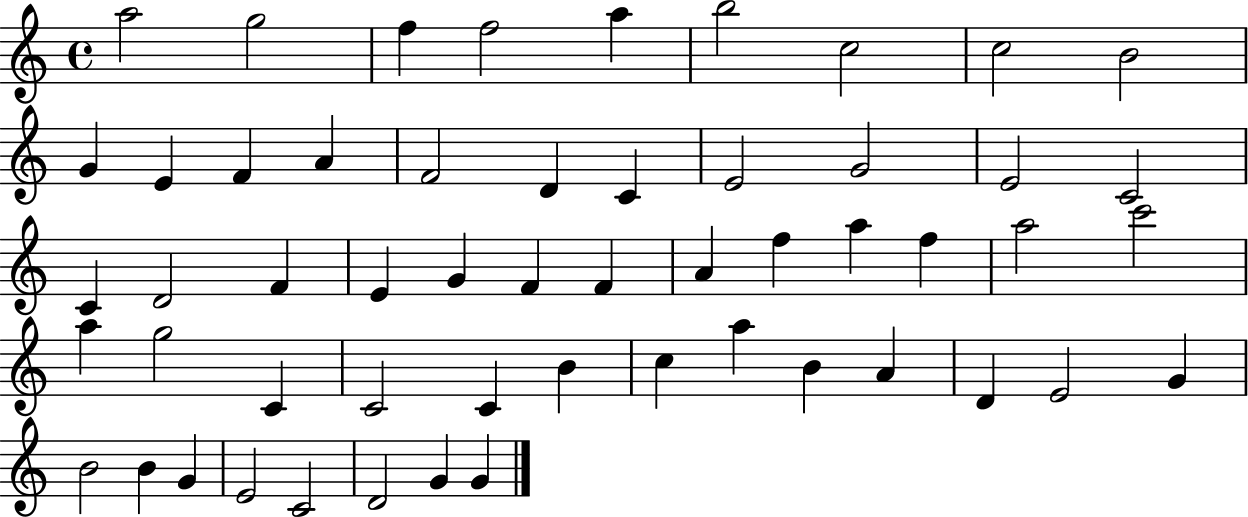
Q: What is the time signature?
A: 4/4